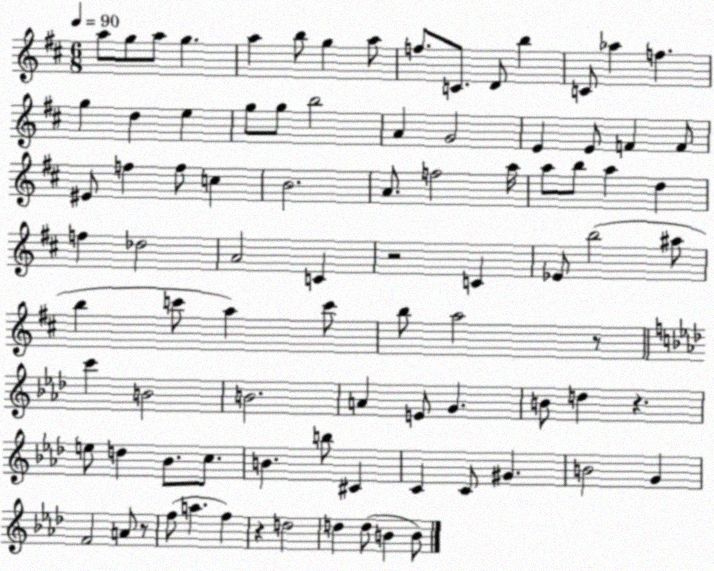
X:1
T:
M:6/8
L:1/8
Q:1/4=90
K:D
a g a g3 | a2 b g2 a | =f3/2 =C3/2 D b2 | =C _a2 =f3 |
g2 d2 e2 | g g b4 | A2 G4 | E2 E =F2 =F |
^E =f2 =f =c2 | B6 | A3/2 =f4 a/2 | a b a2 d2 |
=f2 _d4 | A4 =C2 | z4 =C2 | _E (b4 ^a |
b2 =c' a2) =c' | b a4 z ||
K:Ab
c'2 =B4 | =B6 | =A2 =E G3 | =B =d2 z3 |
=e =d2 B3/2 c3/2 | =B3 =b ^C2 | C2 C ^G3 | =B4 G2 |
F4 =A z | (f =a3 f2) | z2 =d4 | =d2 (=d =B2 =B) |]